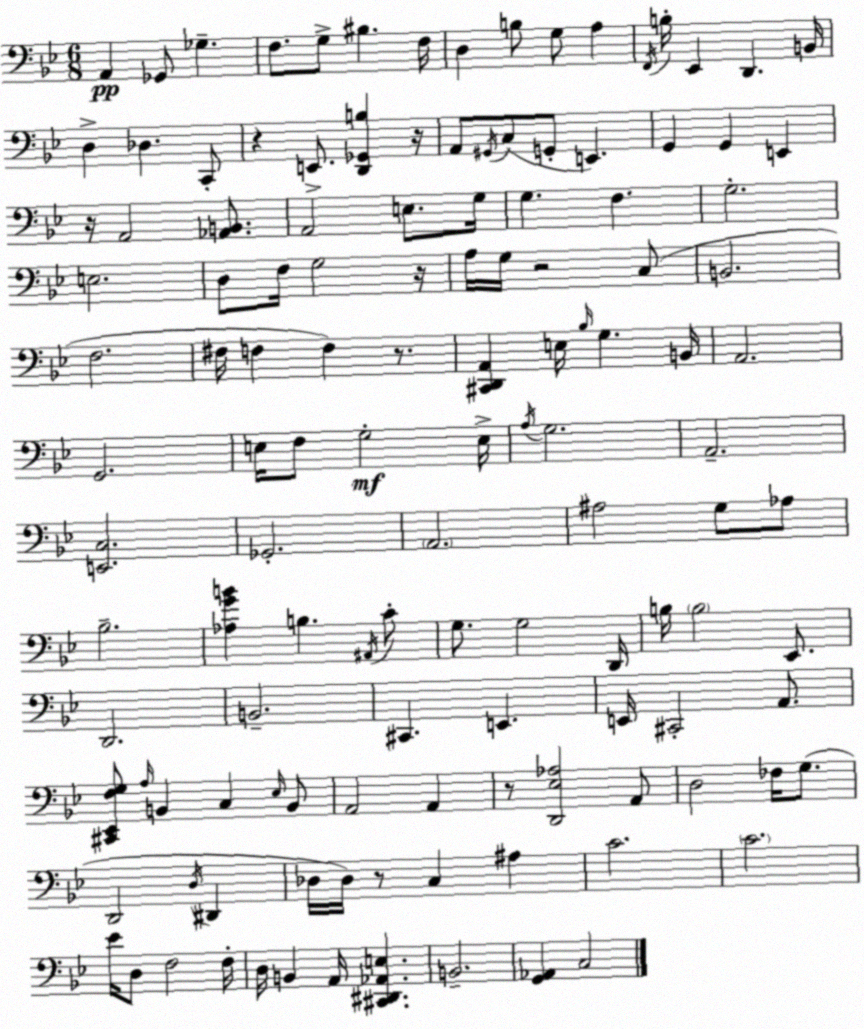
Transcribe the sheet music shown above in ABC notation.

X:1
T:
M:6/8
L:1/8
K:Bb clef=bass
!pp!A,,2 _G,, !tenuto!_G,3 | F,3/2 !accent!G, ^B,3 F,/2 | D,2 =B, G, A,2 | {/F,,/2} .=B,/2 E,,2 D,,3 =B,,/2 |
!accent!D,2 _D,3 .C,, | z2 !accent!=E,,3/2 [D,,_G,,=B,]2 z/2 | A,, {/^G,,/2} (C, .=G,, =E,,3) | G,,2 G,,2 =E,,2 |
z/2 A,,4 [_A,,=B,,]3/2 | A,,4 =E,3/2 G,/2 | G,3 F,3 | .G,6 |
=E,6 | D, F,/2 G,4 z/2 | A,/2 G,/2 z4 (C, | =B,,6 |
F,6 | ^F,/2 =F,2 =F,2) z3/2 | [^C,,D,,A,,]2 =E,/2 {B,/2} G,3 =B,,/2 | A,,6 |
G,,6 | =E,/2 F, !mf!.G,4 !accent!=E,/2 | {/A,/2} G,6 | !tenuto!A,,6 |
[=E,,C,]6 | ._G,,6 | A,,6 | ^A,4 G, _A, |
!tenuto!B,6 | [_A,G=B]2 =B,3 {/^A,,/2} .C | G,3/2 G,4 D,,/2 | =B,/2 =B,4 E,,3/2 |
D,,6 | !tenuto!=B,,6 | ^C,,3 =E,,3 | =E,,/2 .^C,,4 A,,3/2 |
[^C,,E,,F,G,] {A,/2} =B,,2 =C,2 {E,/2} =B,, | A,,4 A,,2 | z [D,,E,_A,]4 =A,, | D,4 _F,/2 (G,3/2 |
D,,4 {/D,/2} ^D,,2 | _D,/2 _D,/2) z C,2 ^A,2 | C6 | C6 |
E/2 D, F,4 .F,/2 | D,/2 =B,,2 A,,/2 [^C,,^D,,_A,,=E,]3 | !tenuto!=B,,6 | [G,,_A,,]2 C,4 |]